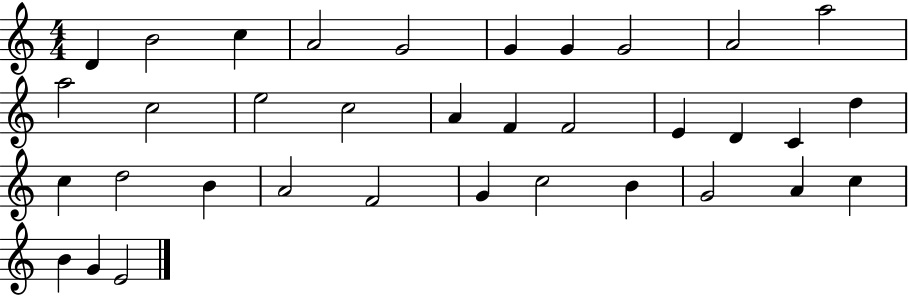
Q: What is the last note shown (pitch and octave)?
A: E4